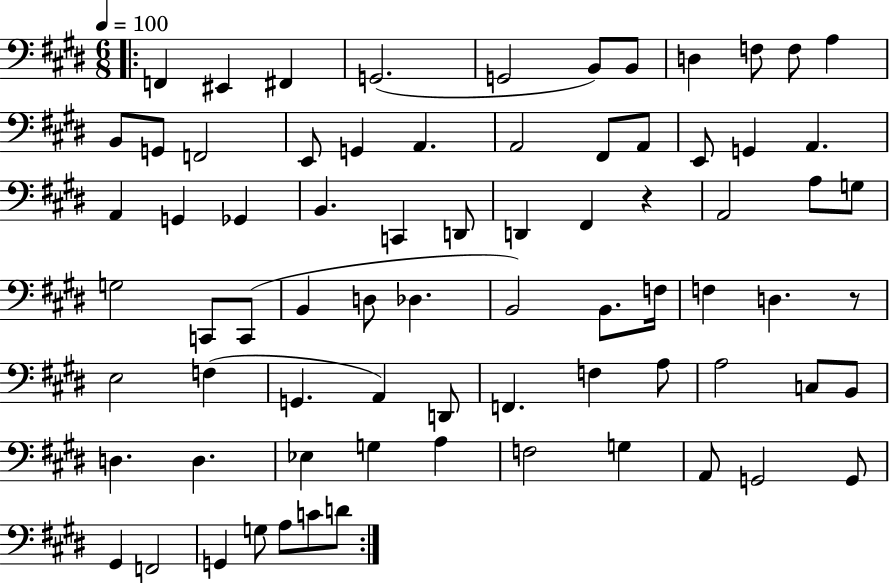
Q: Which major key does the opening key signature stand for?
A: E major